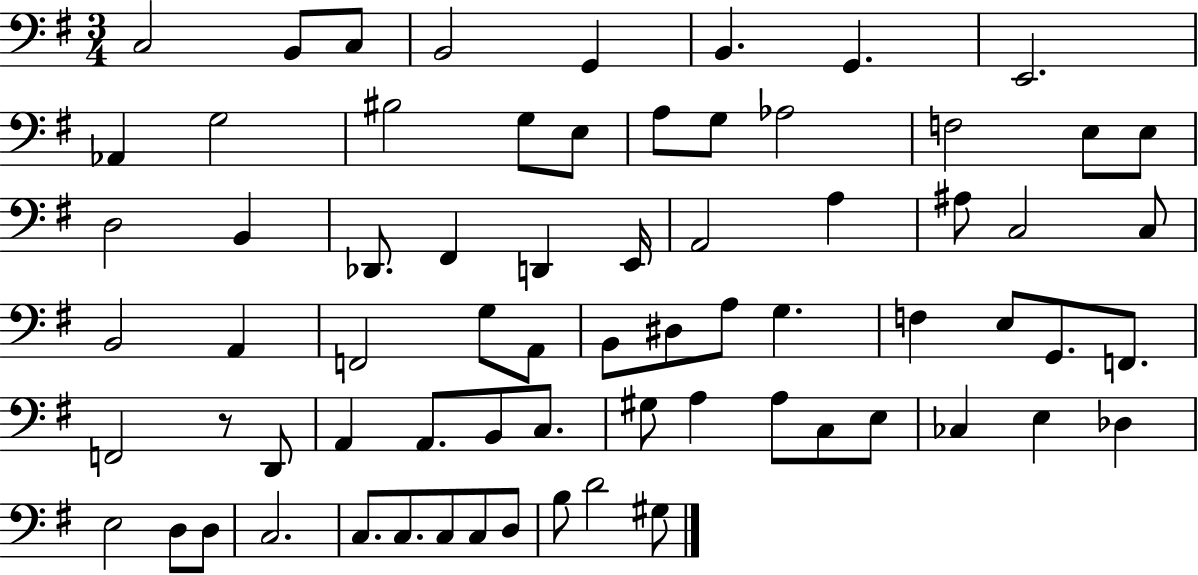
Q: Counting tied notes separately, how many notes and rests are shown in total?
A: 70